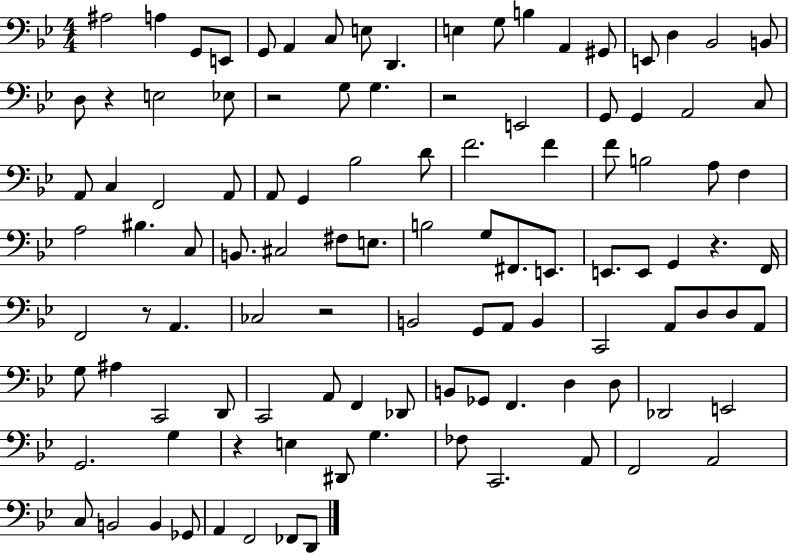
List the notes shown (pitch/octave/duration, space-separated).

A#3/h A3/q G2/e E2/e G2/e A2/q C3/e E3/e D2/q. E3/q G3/e B3/q A2/q G#2/e E2/e D3/q Bb2/h B2/e D3/e R/q E3/h Eb3/e R/h G3/e G3/q. R/h E2/h G2/e G2/q A2/h C3/e A2/e C3/q F2/h A2/e A2/e G2/q Bb3/h D4/e F4/h. F4/q F4/e B3/h A3/e F3/q A3/h B#3/q. C3/e B2/e. C#3/h F#3/e E3/e. B3/h G3/e F#2/e. E2/e. E2/e. E2/e G2/q R/q. F2/s F2/h R/e A2/q. Cb3/h R/h B2/h G2/e A2/e B2/q C2/h A2/e D3/e D3/e A2/e G3/e A#3/q C2/h D2/e C2/h A2/e F2/q Db2/e B2/e Gb2/e F2/q. D3/q D3/e Db2/h E2/h G2/h. G3/q R/q E3/q D#2/e G3/q. Fb3/e C2/h. A2/e F2/h A2/h C3/e B2/h B2/q Gb2/e A2/q F2/h Fb2/e D2/e